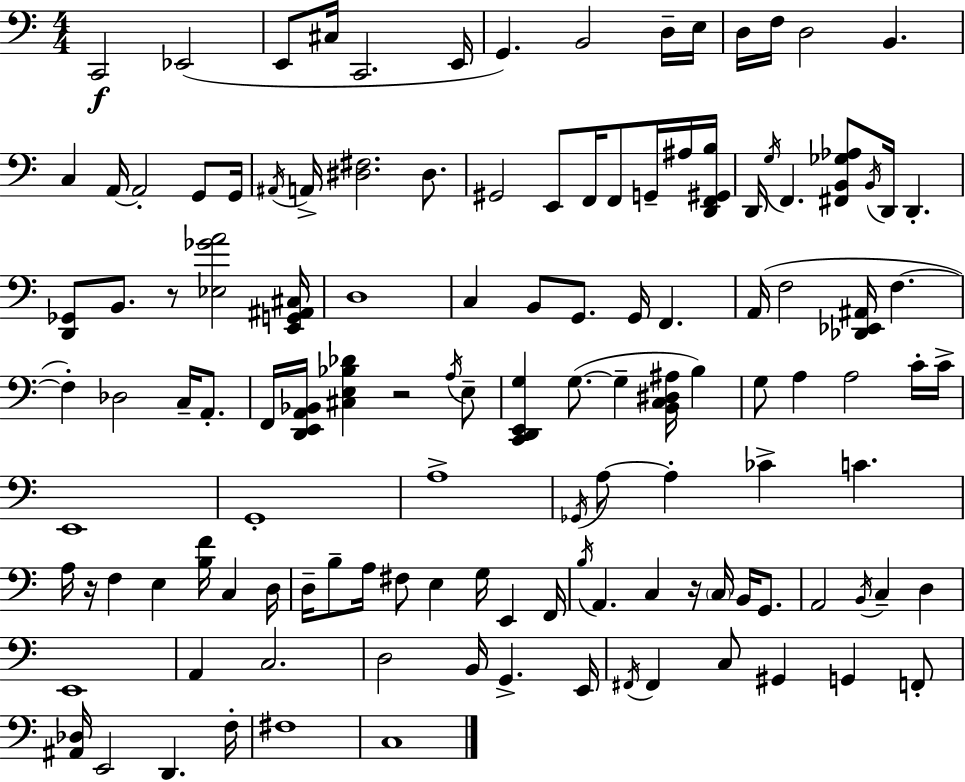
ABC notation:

X:1
T:
M:4/4
L:1/8
K:C clef=bass
!f!C,,4 (_E,,4 | E,, ^C,/2 =C,,6 E,,/2 | G,,3) B,,4 !tenuto!D,/2 E,/2 | D,/2 F,/2 D,4 B,,3 |
C,2 A,,/2- .A,,4 G,, G,,/2 | {/^A,,/2} !accent!=A,,/2 [^D,^F,]6 ^D,3/2 | ^G,,4 E,, F,,/2 F,, !tenuto!=G,,/2 ^A,/2 [D,,F,,^G,,B,]/2 | D,,/2 {/G,/2} F,,3 [^F,,B,,_G,_A,] {/B,,/2} D,,/2 .D,,3 |
[D,,_G,,] B,,3/2 z [_E,_GA]4 [=E,,=G,,^A,,^C,]/2 | D,8 | C,2 B,, G,,3/2 G,,/2 F,,3 | (A,,/2 F,4 [_D,,_E,,^A,,]/2 F,3- |
.F,2) _D,4 !tenuto!C,/2 .A,,3/2 | F,,/2 [D,,E,,A,,_B,,]/2 [^C,E,_B,_D]2 z4 {/A,/2} !tenuto!E, | [C,,D,,E,,G,]2 (G,3/2- !tenuto!G,2 [B,,C,^D,^A,]/2 B,2) | G, A,2 A,4 .C/2 !accent!C/2 |
E,,8 | .G,,8 | !accent!A,8 | {/_G,,/2} A,- .A,2 !accent!_C2 =C3 |
A,/2 z/2 F,2 E,2 [B,F]/2 C,2 D,/2 | !tenuto!D,/2 !tenuto!B, A,/2 ^F, E,2 G,/2 E,,2 =F,,/2 | {/B,/2} A,,3 C,2 z/2 C,/2 B,,/2 G,,3/2 | A,,4 {/B,,/2} !tenuto!C,2 D,2 |
E,,8 | A,,2 C,6 | D,4 B,,/2 !accent!G,,3 E,,/2 | {/^F,,/2} ^F,,2 C, ^G,,2 =G,,2 .=F,, |
[^A,,_D,]/2 E,,4 =D,,3 .F,/2 | ^F,8 | C,8 |]